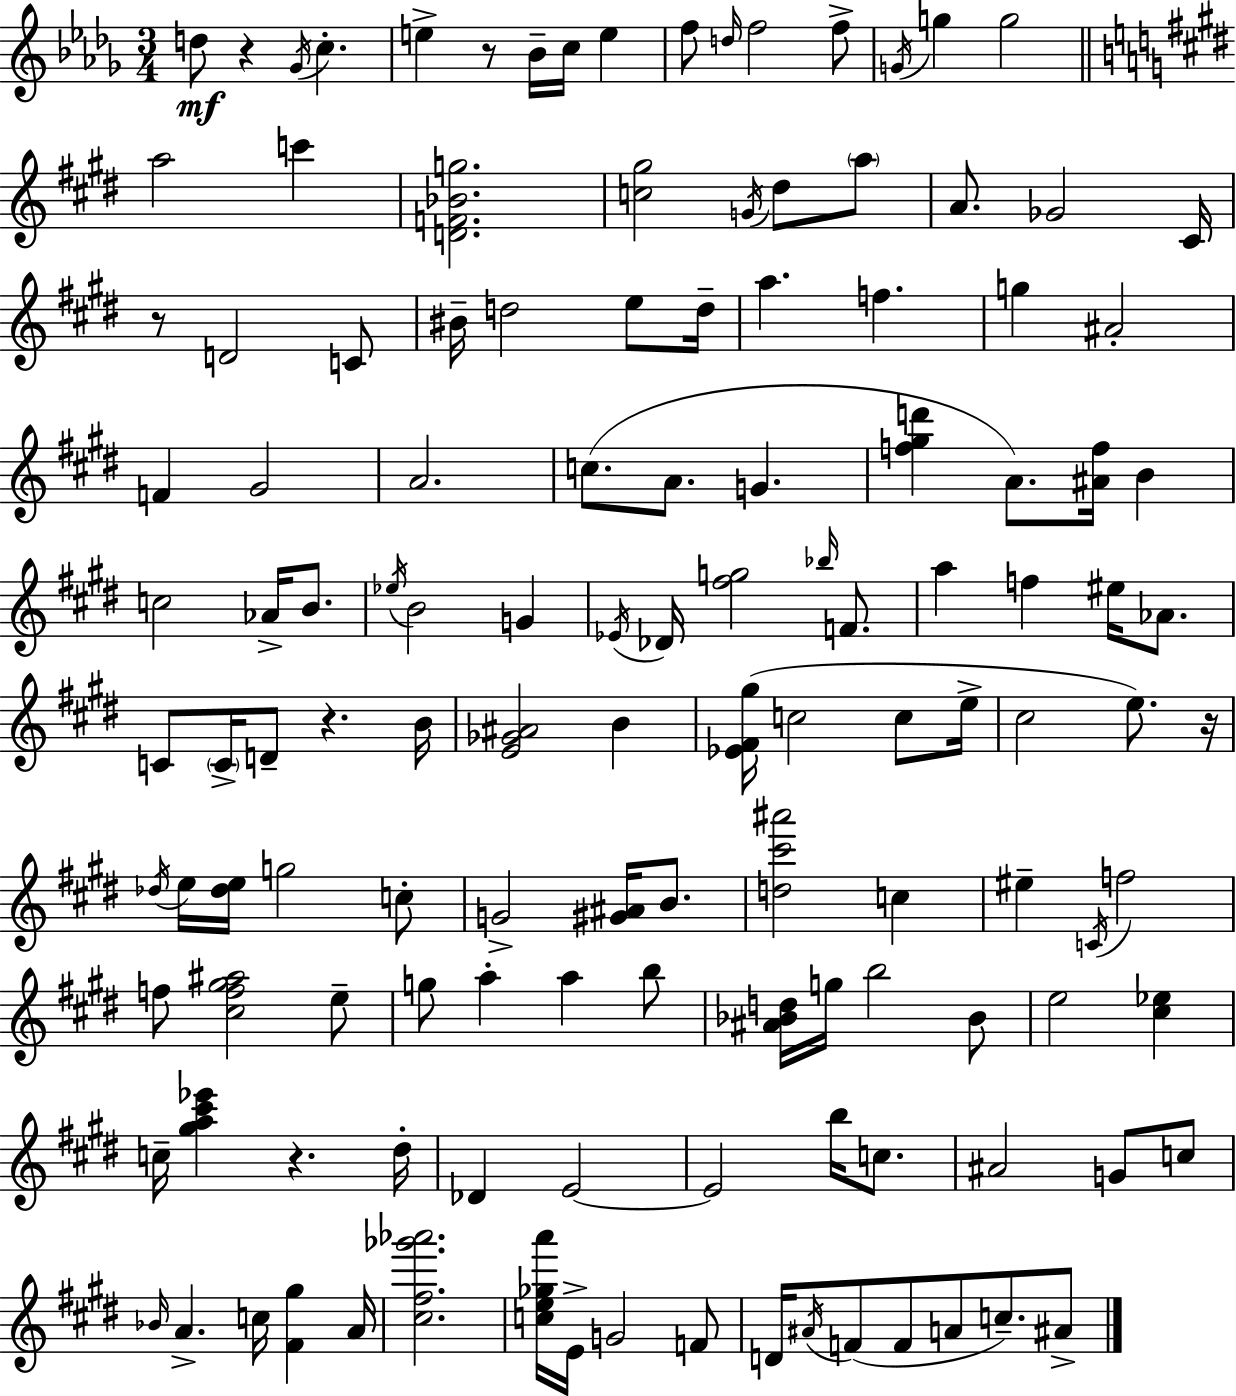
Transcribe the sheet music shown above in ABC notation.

X:1
T:
M:3/4
L:1/8
K:Bbm
!mf!=d z2 {/G/2} .c3 | !accent!=e2 z !tenuto!B/2 c/2 =e2 | f {=d/2} f4 !accent!f | {/=G/2} =g2 =g4 ||
K:E
a4 =c'2 | [=D=F_B=g]6 | [=cg]4 {/=G/2} d a | A3/2 _G4 C/2 |
z =D4 =C | !tenuto!^B/2 =d4 e !tenuto!=d/2 | a3 =f3 | =g2 .^A4 |
=F2 G4 | A6 | (=c3/2 A3/2 =G3 | [=fg=d']2 A3/2) [^A=f]/2 B2 |
=c4 !accent!_A/2 B3/2 | {/_e/2} B4 =G2 | {/_E/2} _D/2 [f=g]4 {_b/2} =F3/2 | a2 =f2 ^e/2 _A3/2 |
=C !accent!=C/2 !tenuto!=D z3 B/2 | [E_G^A]4 B2 | ([_EFg]/2 =c4 =c !accent!=e/2 | c4 e3/2) z/2 |
{/_d/2} e/2 [_de]/2 =g4 .=c | !accent!=G4 [^G^A]/2 B3/2 | [=dc'^a']4 =c2 | !tenuto!^e2 {/=C/2} =f4 |
=f [c=fg^a]4 !tenuto!e | =g .a2 a2 b | [^A_B=d]/2 =g/2 =b4 _B | e4 [c_e]2 |
!tenuto!=c/2 [ga^c'_e']2 z3 .d/2 | _D2 E4- | E4 b/2 =c3/2 | ^A4 =G =c |
{_B/2} !accent!A3 =c/2 [Fg]2 A/2 | [cf_g'_a']6 | [=ce_ga']/2 !accent!E/2 =G4 =F | =D/2 {/^A/2} (=F =F =A !tenuto!=c3/2) !accent!^A |]